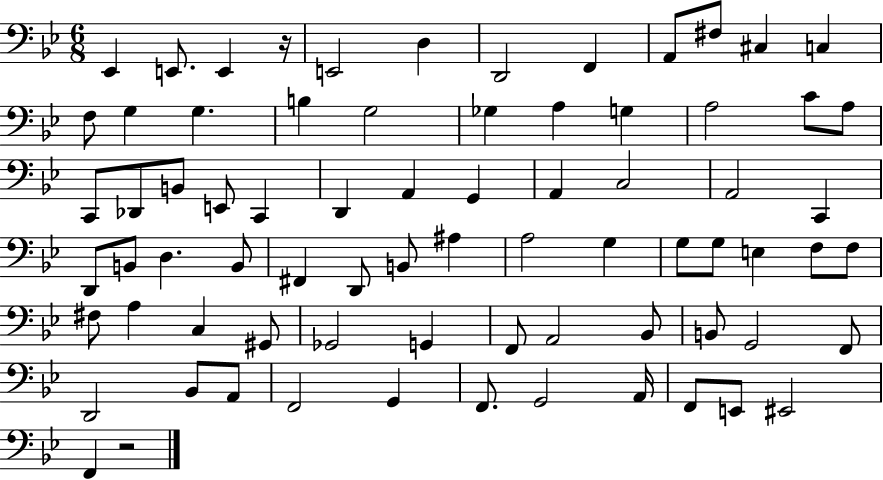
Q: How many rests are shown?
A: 2